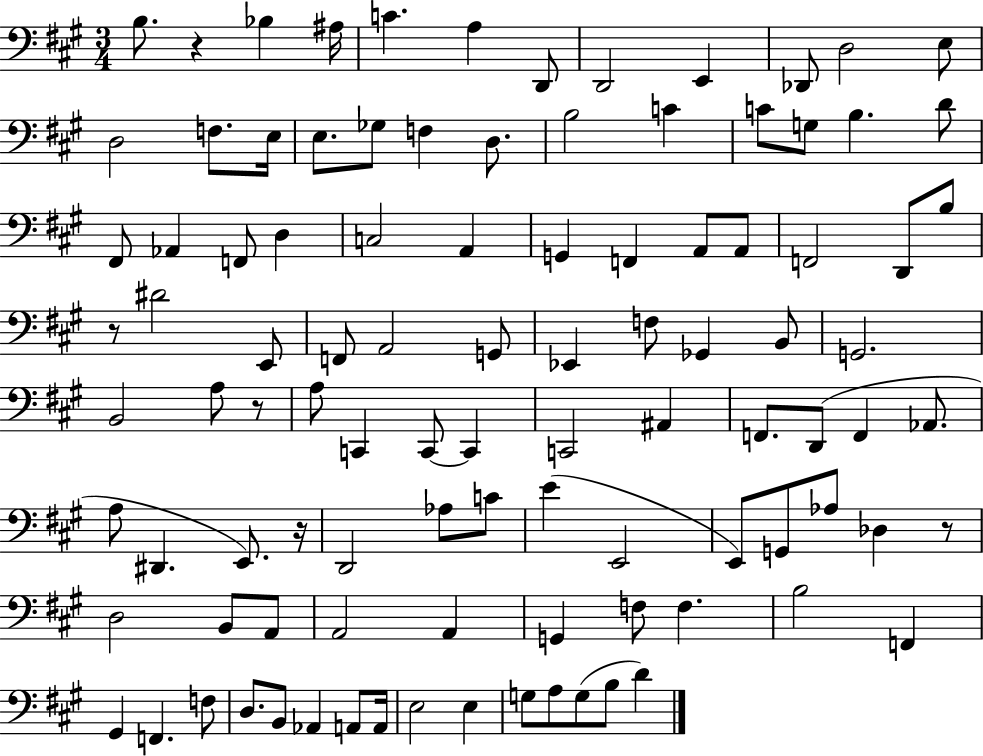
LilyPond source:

{
  \clef bass
  \numericTimeSignature
  \time 3/4
  \key a \major
  b8. r4 bes4 ais16 | c'4. a4 d,8 | d,2 e,4 | des,8 d2 e8 | \break d2 f8. e16 | e8. ges8 f4 d8. | b2 c'4 | c'8 g8 b4. d'8 | \break fis,8 aes,4 f,8 d4 | c2 a,4 | g,4 f,4 a,8 a,8 | f,2 d,8 b8 | \break r8 dis'2 e,8 | f,8 a,2 g,8 | ees,4 f8 ges,4 b,8 | g,2. | \break b,2 a8 r8 | a8 c,4 c,8~ c,4 | c,2 ais,4 | f,8. d,8( f,4 aes,8. | \break a8 dis,4. e,8.) r16 | d,2 aes8 c'8 | e'4( e,2 | e,8) g,8 aes8 des4 r8 | \break d2 b,8 a,8 | a,2 a,4 | g,4 f8 f4. | b2 f,4 | \break gis,4 f,4. f8 | d8. b,8 aes,4 a,8 a,16 | e2 e4 | g8 a8 g8( b8 d'4) | \break \bar "|."
}